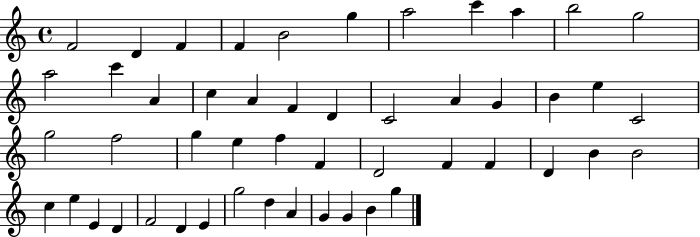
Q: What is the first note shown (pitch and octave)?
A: F4